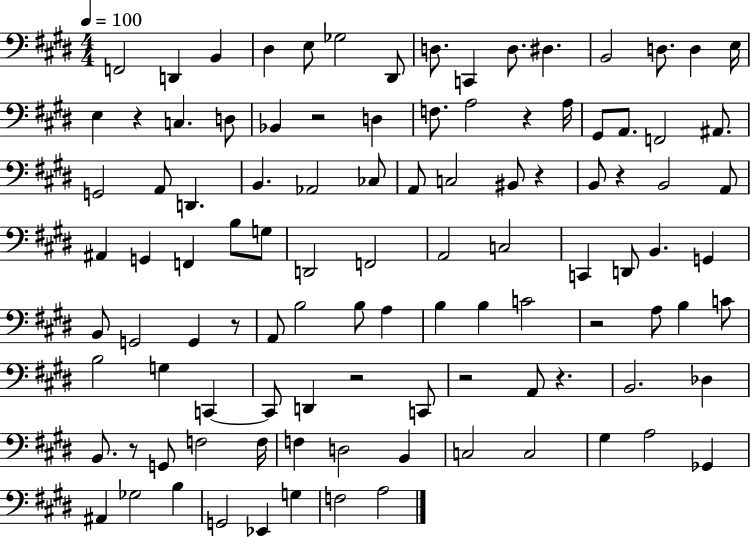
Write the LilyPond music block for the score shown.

{
  \clef bass
  \numericTimeSignature
  \time 4/4
  \key e \major
  \tempo 4 = 100
  f,2 d,4 b,4 | dis4 e8 ges2 dis,8 | d8. c,4 d8. dis4. | b,2 d8. d4 e16 | \break e4 r4 c4. d8 | bes,4 r2 d4 | f8. a2 r4 a16 | gis,8 a,8. f,2 ais,8. | \break g,2 a,8 d,4. | b,4. aes,2 ces8 | a,8 c2 bis,8 r4 | b,8 r4 b,2 a,8 | \break ais,4 g,4 f,4 b8 g8 | d,2 f,2 | a,2 c2 | c,4 d,8 b,4. g,4 | \break b,8 g,2 g,4 r8 | a,8 b2 b8 a4 | b4 b4 c'2 | r2 a8 b4 c'8 | \break b2 g4 c,4~ | c,8 d,4 r2 c,8 | r2 a,8 r4. | b,2. des4 | \break b,8. r8 g,8 f2 f16 | f4 d2 b,4 | c2 c2 | gis4 a2 ges,4 | \break ais,4 ges2 b4 | g,2 ees,4 g4 | f2 a2 | \bar "|."
}